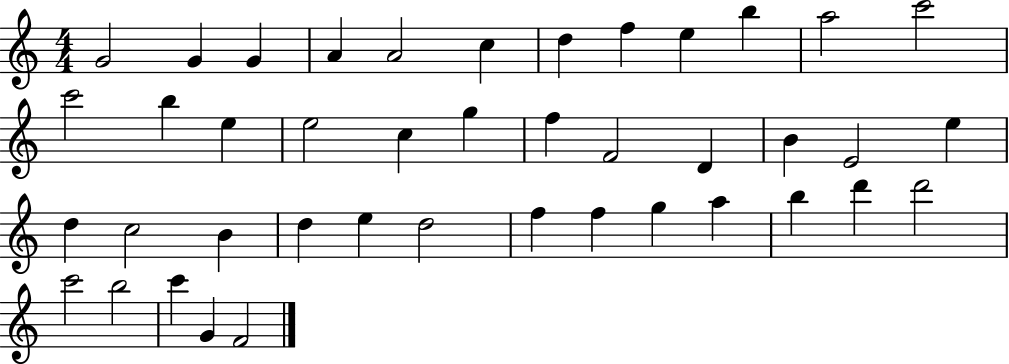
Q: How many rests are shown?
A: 0